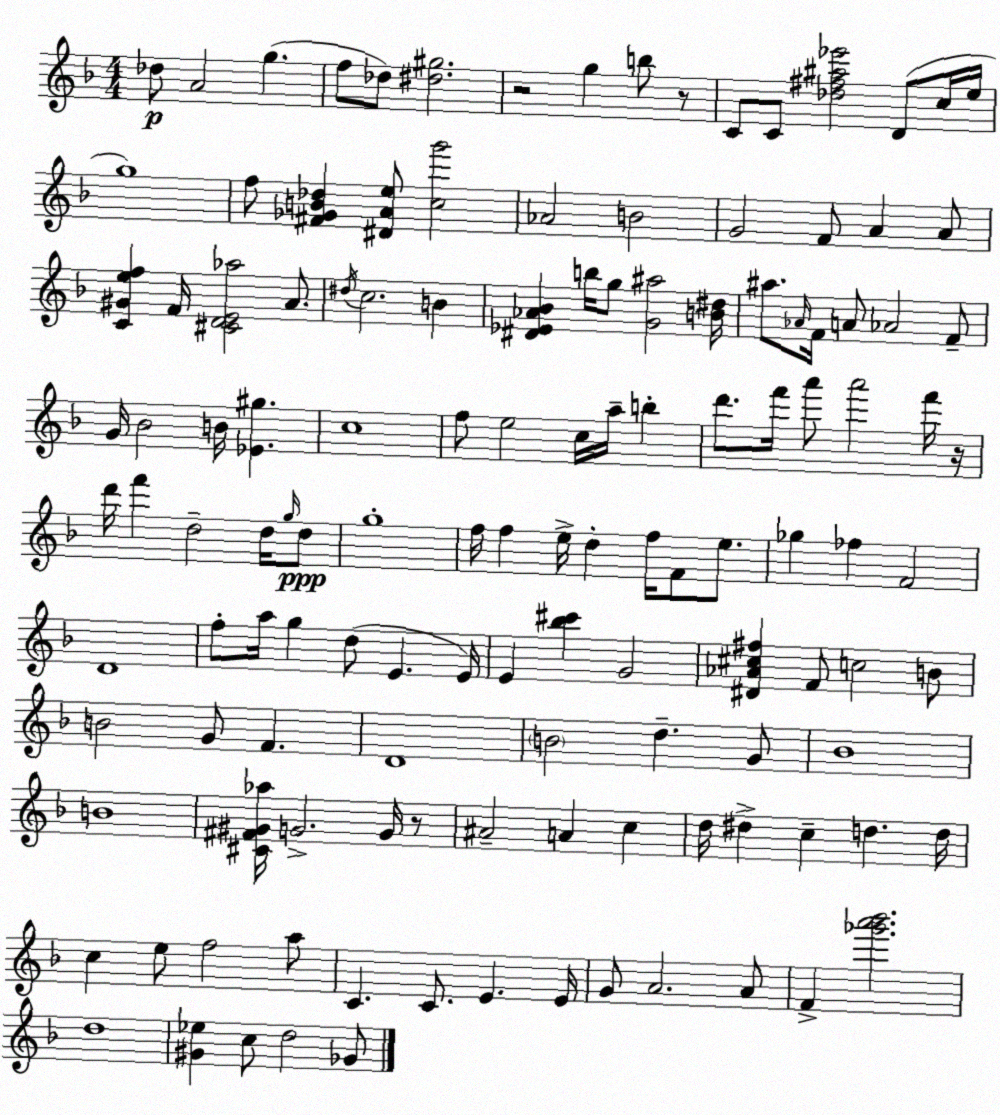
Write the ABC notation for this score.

X:1
T:
M:4/4
L:1/8
K:Dm
!p!_d A4 (g3 | f _d) [^d^g]6 | z4 g2 =b z | C C [_d^f^a_e']4 (=D c/2 =e/2 |
g8) | f [^F_G=B_d]2 [^DAe] [c=g']4 | _A4 =B4 | G4 F A2 A |
[C^Gef]2 F/2 [^CDE_a]4 =A3/2 | {/^d/2} c6 =B2 | [^D_E_AB]2 =b/2 g [G^a]4 [=B^d]/2 | ^a3/2 {_A/2} F/2 =A _A4 !tenuto!F |
G/2 B4 =B/2 [_E^g]3 | c8 | f e4 c/2 !tenuto!a/2 .=b2 | d'3/2 f'/2 a' a'4 f'/2 z/2 |
d'/2 f'2 !tenuto!d4 d/2 {g/2} !ppp!d | .g8 | f/2 f2 !accent!e/2 .d2 f/2 F e3/2 | _g2 _f2 =F4 |
D8 | .f a/2 g2 (d E3 E/2) | E2 [b^c']2 G4 | [^D_A^c^f]2 =F =c4 =B |
=B4 G F3 | D8 | =B4 !tenuto!d3 G | B8 |
=B8 | [^C^F^G_a]/2 !accent!=G6 =G/2 z | !tenuto!^A4 =A2 c2 | d/2 !accent!^d2 !tenuto!c2 =d3 =d/2 |
c2 e f4 a | C3 C3/2 E3 E/2 | G A6 A | !accent!F2 [_g'a'b']6 |
d8 | [^G_e]2 c d4 _G |]